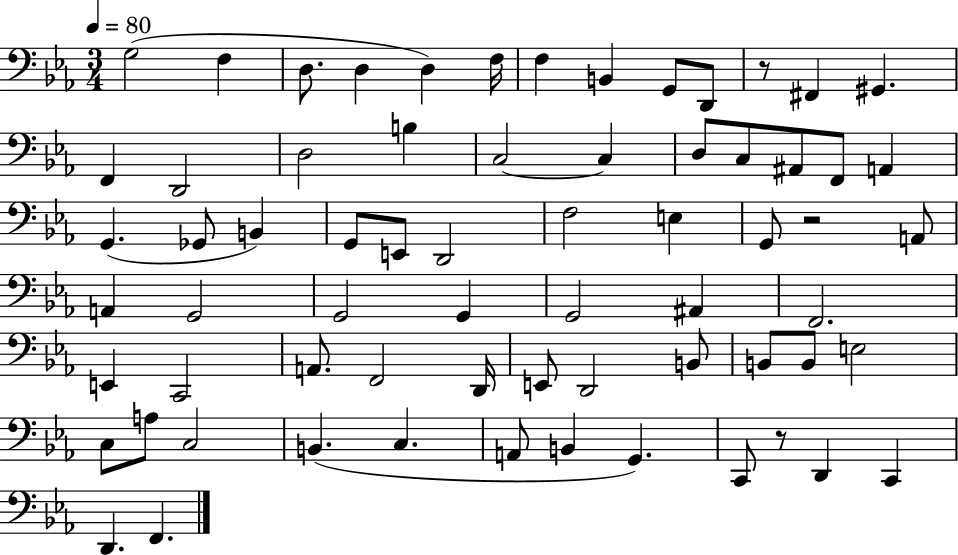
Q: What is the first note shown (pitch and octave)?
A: G3